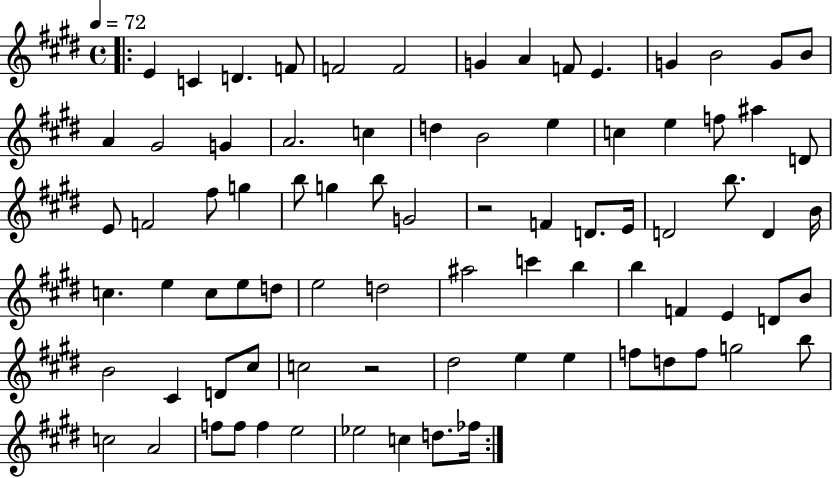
E4/q C4/q D4/q. F4/e F4/h F4/h G4/q A4/q F4/e E4/q. G4/q B4/h G4/e B4/e A4/q G#4/h G4/q A4/h. C5/q D5/q B4/h E5/q C5/q E5/q F5/e A#5/q D4/e E4/e F4/h F#5/e G5/q B5/e G5/q B5/e G4/h R/h F4/q D4/e. E4/s D4/h B5/e. D4/q B4/s C5/q. E5/q C5/e E5/e D5/e E5/h D5/h A#5/h C6/q B5/q B5/q F4/q E4/q D4/e B4/e B4/h C#4/q D4/e C#5/e C5/h R/h D#5/h E5/q E5/q F5/e D5/e F5/e G5/h B5/e C5/h A4/h F5/e F5/e F5/q E5/h Eb5/h C5/q D5/e. Fb5/s